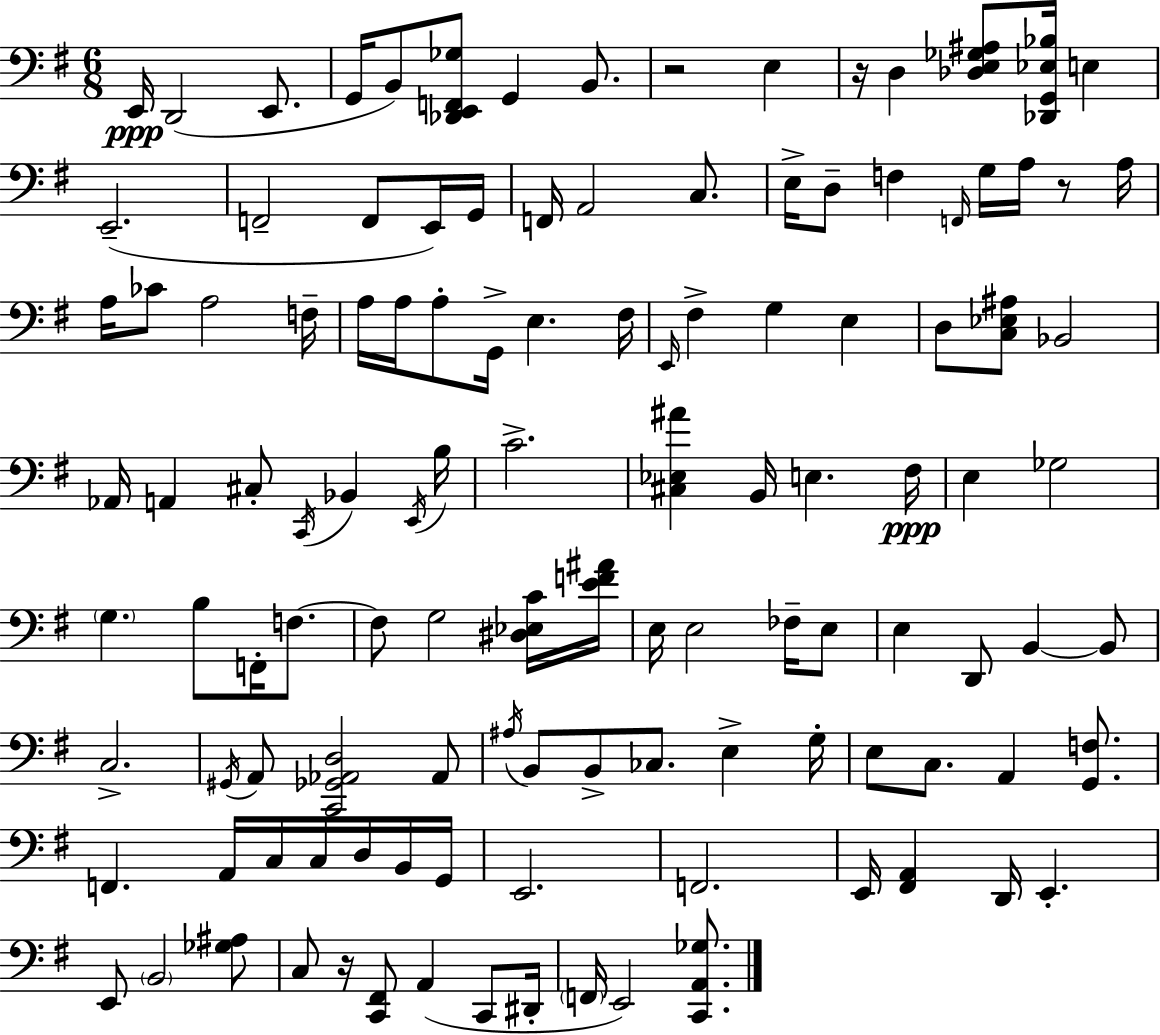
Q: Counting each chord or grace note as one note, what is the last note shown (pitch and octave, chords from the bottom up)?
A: [C2,A2,Gb3]